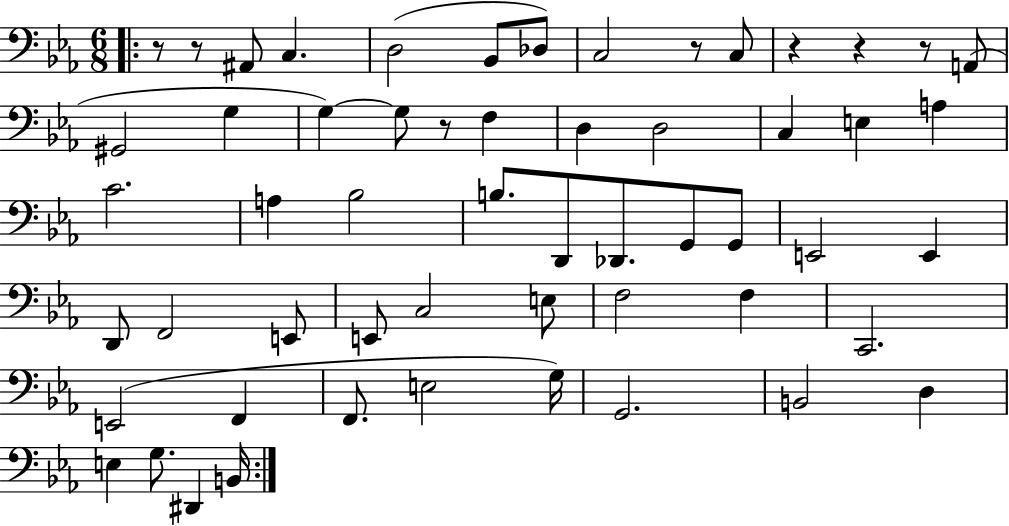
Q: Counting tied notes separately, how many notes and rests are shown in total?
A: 56